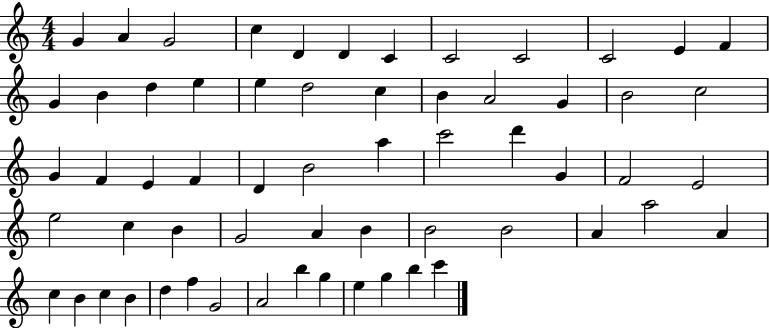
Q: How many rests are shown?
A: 0